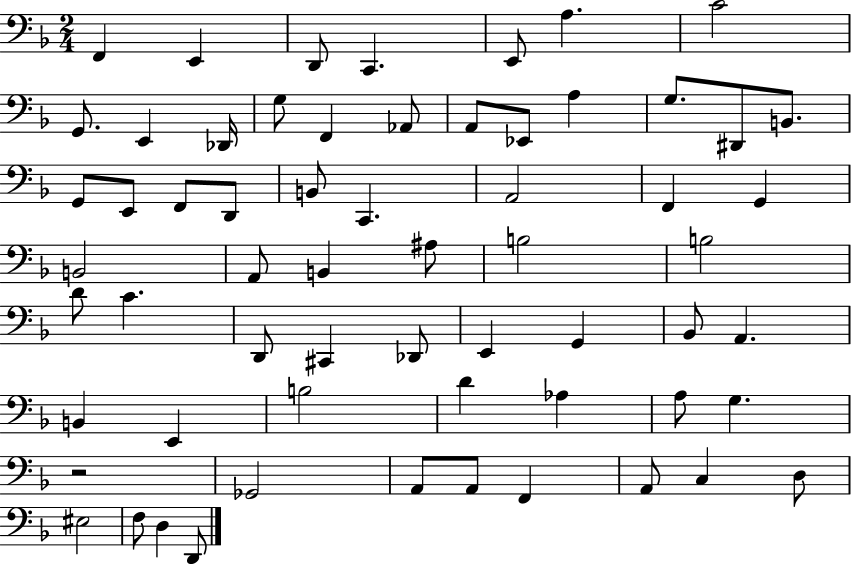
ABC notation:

X:1
T:
M:2/4
L:1/8
K:F clef=bass
F,,2 E,,2 | D,, C,,3 | E,, A,3 | C4 |
G,,3/2 E,,2 _D,,/2 | G, F,,2 _A,, | A,, _E,, A,2 | G,3/2 ^D,, =B,,3/2 |
G,, E,, F,, D,, | =B,, C,,3 | A,,4 | F,,2 G,,2 |
=B,,4 | A,, =B,,2 ^A, | =B,4 | =B,4 |
D C3 | D,, ^C,,2 _D,, | E,,2 G,,2 | B,, A,,3 |
=B,,2 E,,2 | =B,4 | D2 _A,2 | A, G,3 |
z4 | _G,,4 | A,, A,, F,,2 | A,, C,2 D, |
^E,4 | F, D,2 D,, |]